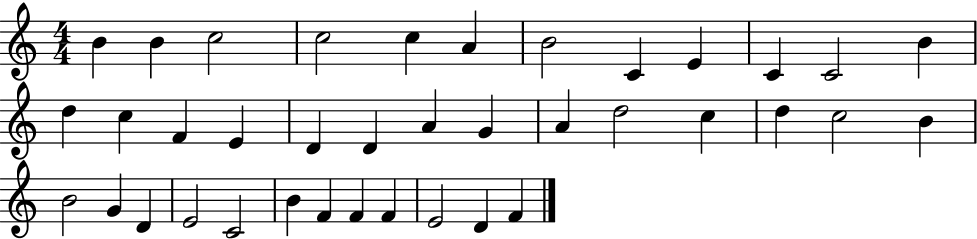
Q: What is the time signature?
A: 4/4